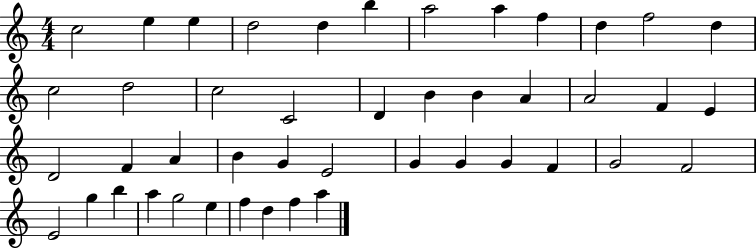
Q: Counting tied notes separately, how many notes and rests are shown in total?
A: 45